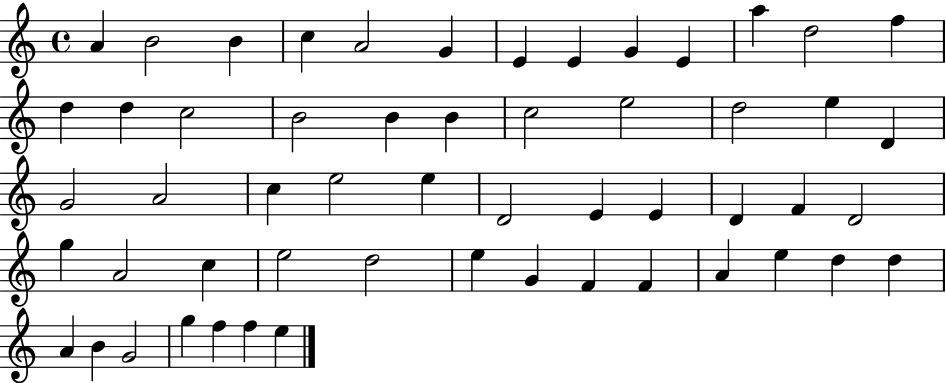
A4/q B4/h B4/q C5/q A4/h G4/q E4/q E4/q G4/q E4/q A5/q D5/h F5/q D5/q D5/q C5/h B4/h B4/q B4/q C5/h E5/h D5/h E5/q D4/q G4/h A4/h C5/q E5/h E5/q D4/h E4/q E4/q D4/q F4/q D4/h G5/q A4/h C5/q E5/h D5/h E5/q G4/q F4/q F4/q A4/q E5/q D5/q D5/q A4/q B4/q G4/h G5/q F5/q F5/q E5/q